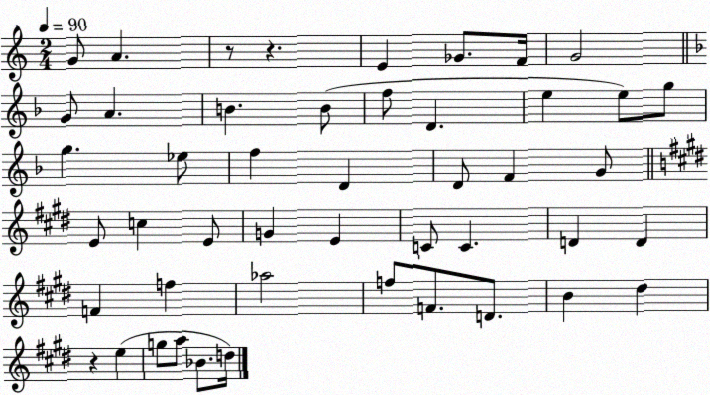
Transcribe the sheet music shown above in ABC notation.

X:1
T:
M:2/4
L:1/8
Q:1/4=90
K:C
G A3 | z z3 | E2 _G3/2 F/2 | G4 ||
K:F
G A3 | =B3 (=B | f D3 | e2 e) g |
g3 _e | f2 D2 | D F2 G ||
K:E
E =c2 E | =G2 E2 | =C =C3 | =D2 =D2 |
=F2 =f2 | _a4 | =f =F3/2 =D3/2 | B2 d2 |
z2 (e2 | =g a _B3/2 =d/2) |]